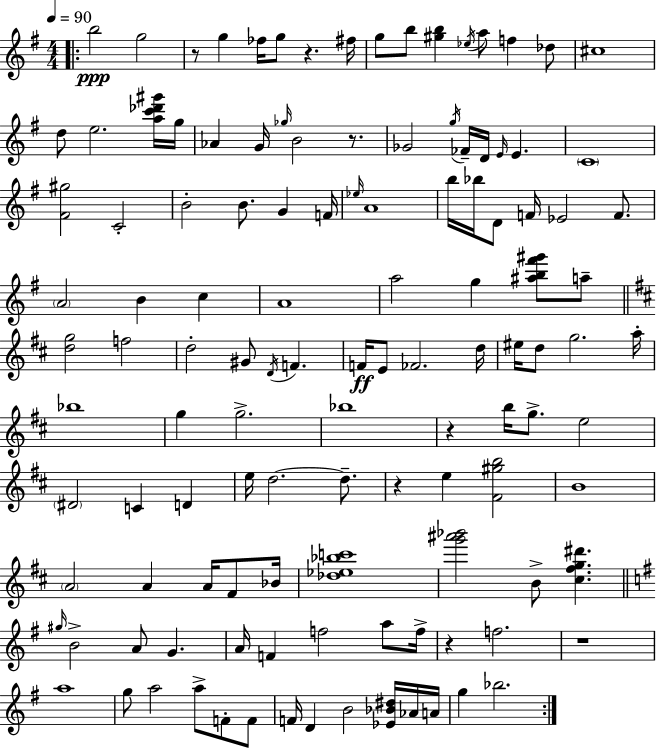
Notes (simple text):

B5/h G5/h R/e G5/q Fb5/s G5/e R/q. F#5/s G5/e B5/e [G#5,B5]/q {Eb5/s} A5/e F5/q Db5/e C#5/w D5/e E5/h. [A5,C6,Db6,G#6]/s G5/s Ab4/q G4/s {Gb5/s} B4/h R/e. Gb4/h {G5/s} Fb4/s D4/s {E4/s} E4/q. C4/w [F#4,G#5]/h C4/h B4/h B4/e. G4/q F4/s {Eb5/s} A4/w B5/s Bb5/s D4/e F4/s Eb4/h F4/e. A4/h B4/q C5/q A4/w A5/h G5/q [A#5,B5,F#6,G#6]/e A5/e [D5,G5]/h F5/h D5/h G#4/e {D4/s} F4/q. F4/s E4/e Fb4/h. D5/s E#5/s D5/e G5/h. A5/s Bb5/w G5/q G5/h. Bb5/w R/q B5/s G5/e. E5/h D#4/h C4/q D4/q E5/s D5/h. D5/e. R/q E5/q [F#4,G#5,B5]/h B4/w A4/h A4/q A4/s F#4/e Bb4/s [Db5,Eb5,Bb5,C6]/w [G6,A#6,Bb6]/h B4/e [C#5,F#5,G5,D#6]/q. {G#5/s} B4/h A4/e G4/q. A4/s F4/q F5/h A5/e F5/s R/q F5/h. R/w A5/w G5/e A5/h A5/e F4/e F4/e F4/s D4/q B4/h [Eb4,Bb4,D#5]/s Ab4/s A4/s G5/q Bb5/h.